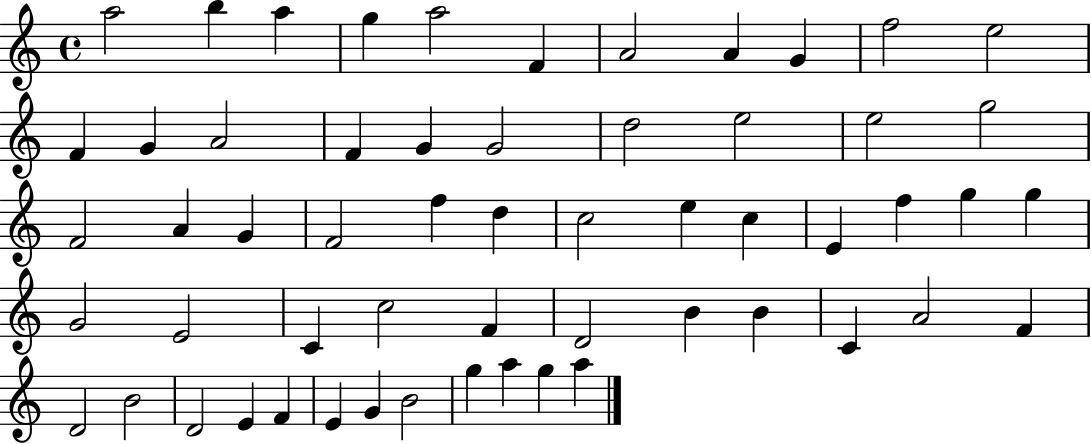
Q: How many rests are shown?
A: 0